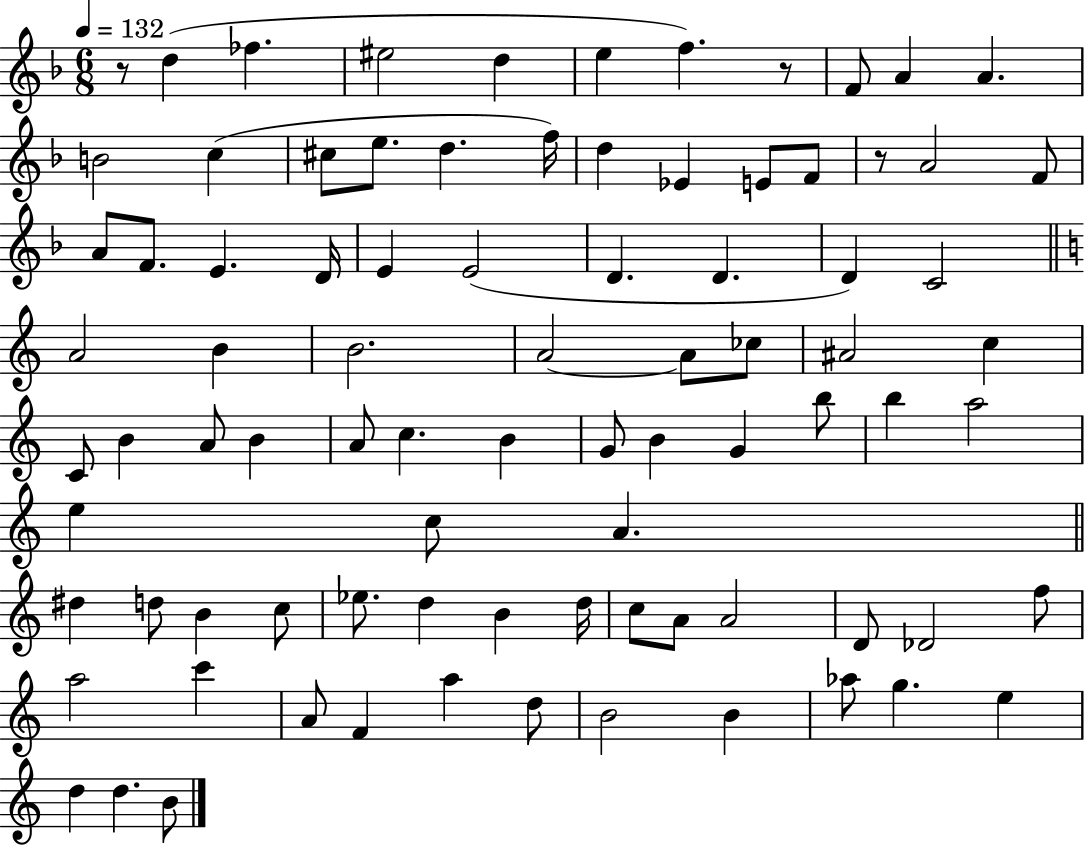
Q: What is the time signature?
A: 6/8